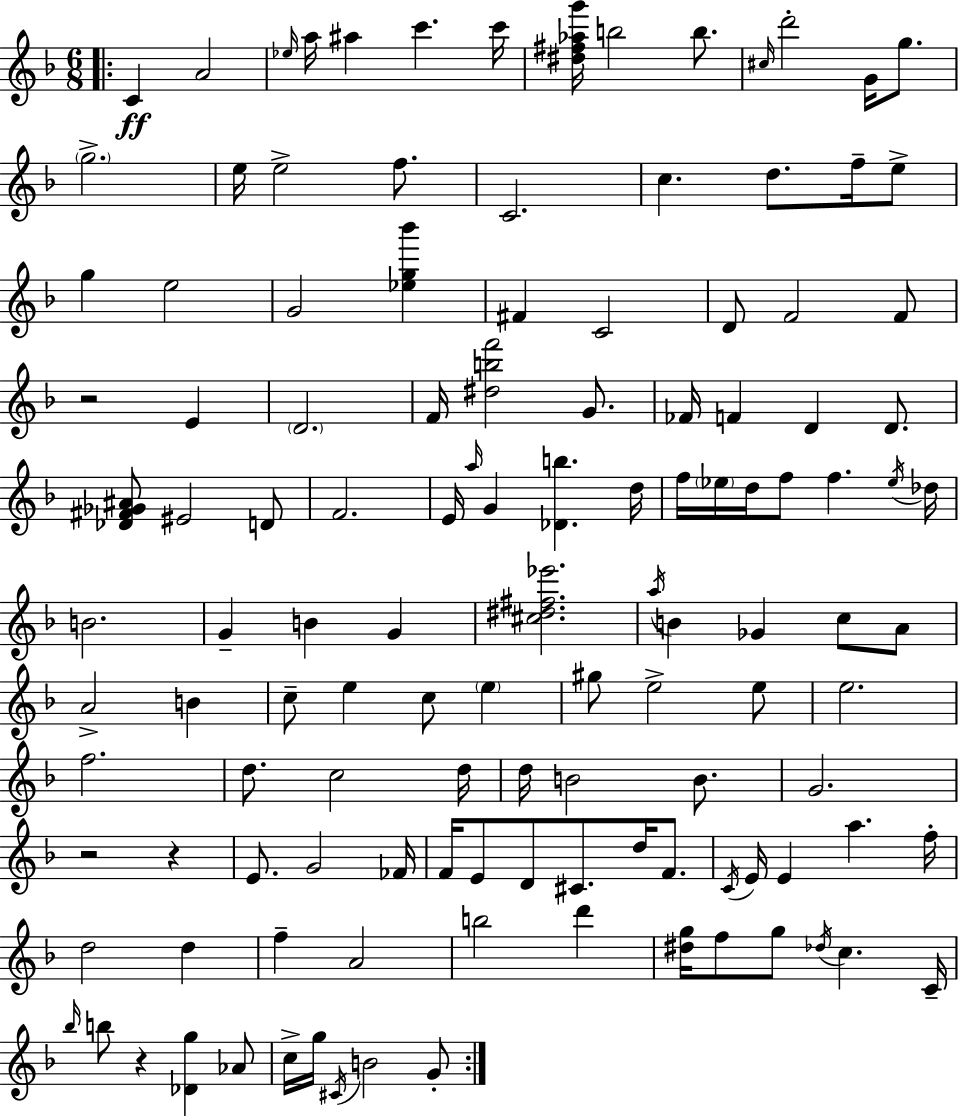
{
  \clef treble
  \numericTimeSignature
  \time 6/8
  \key f \major
  \repeat volta 2 { \bar ".|:" c'4\ff a'2 | \grace { ees''16 } a''16 ais''4 c'''4. c'''16 | <dis'' fis'' aes'' g'''>16 b''2 b''8. | \grace { cis''16 } d'''2-. g'16 g''8. | \break \parenthesize g''2.-> | e''16 e''2-> f''8. | c'2. | c''4. d''8. f''16-- e''8-> | \break g''4 e''2 | g'2 <ees'' g'' bes'''>4 | fis'4 c'2 | d'8 f'2 f'8 | \break r2 e'4 | \parenthesize d'2. | f'16 <dis'' b'' f'''>2 g'8. | fes'16 f'4 d'4 d'8. | \break <des' fis' ges' ais'>8 eis'2 d'8 | f'2. | e'16 \grace { a''16 } g'4 <des' b''>4. d''16 | f''16 \parenthesize ees''16 d''16 f''8 f''4. \acciaccatura { ees''16 } des''16 | \break b'2. | g'4-- b'4 g'4 | <cis'' dis'' fis'' ees'''>2. | \acciaccatura { a''16 } b'4 ges'4 c''8 a'8 | \break a'2-> b'4 | c''8-- e''4 c''8 \parenthesize e''4 | gis''8 e''2-> e''8 | e''2. | \break f''2. | d''8. c''2 d''16 | d''16 b'2 b'8. | g'2. | \break r2 r4 | e'8. g'2 fes'16 | f'16 e'8 d'8 cis'8. d''16 f'8. | \acciaccatura { c'16 } e'16 e'4 a''4. f''16-. | \break d''2 d''4 | f''4-- a'2 | b''2 d'''4 | <dis'' g''>16 f''8 g''8 \acciaccatura { des''16 } c''4. c'16-- | \break \grace { bes''16 } b''8 r4 <des' g''>4 aes'8 | c''16-> g''16 \acciaccatura { cis'16 } b'2 g'8-. | }
}